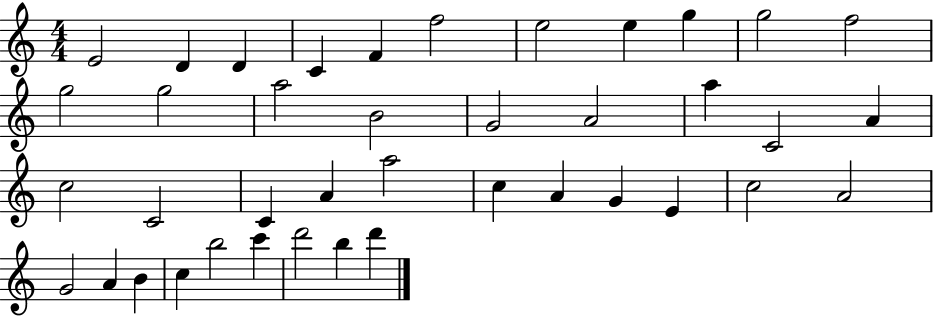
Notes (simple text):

E4/h D4/q D4/q C4/q F4/q F5/h E5/h E5/q G5/q G5/h F5/h G5/h G5/h A5/h B4/h G4/h A4/h A5/q C4/h A4/q C5/h C4/h C4/q A4/q A5/h C5/q A4/q G4/q E4/q C5/h A4/h G4/h A4/q B4/q C5/q B5/h C6/q D6/h B5/q D6/q